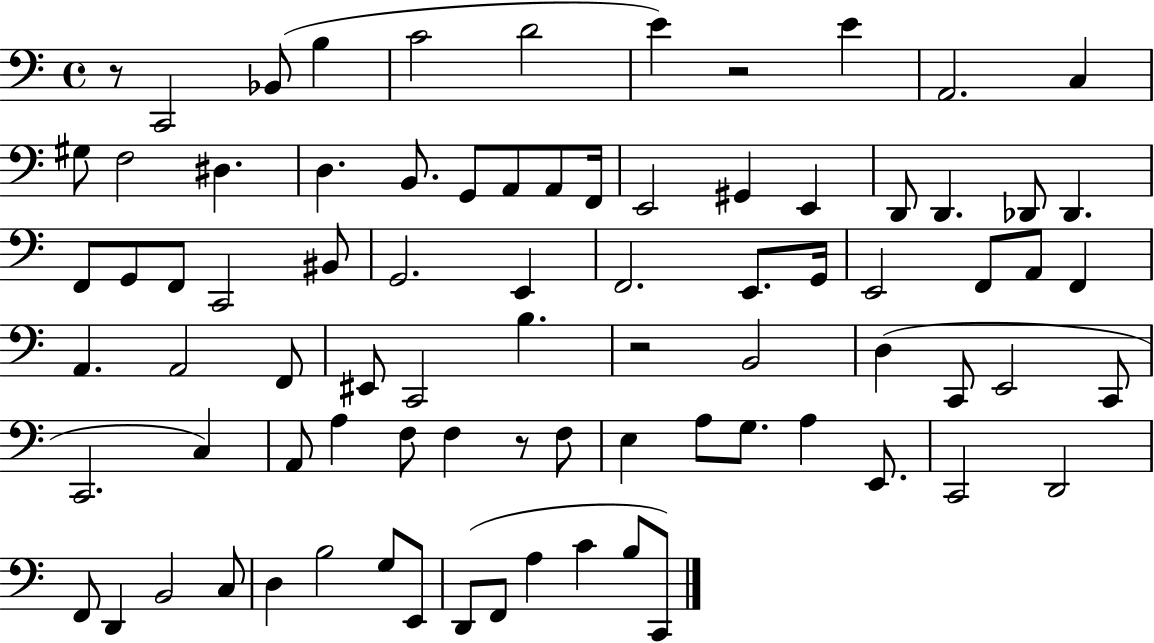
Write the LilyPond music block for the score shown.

{
  \clef bass
  \time 4/4
  \defaultTimeSignature
  \key c \major
  r8 c,2 bes,8( b4 | c'2 d'2 | e'4) r2 e'4 | a,2. c4 | \break gis8 f2 dis4. | d4. b,8. g,8 a,8 a,8 f,16 | e,2 gis,4 e,4 | d,8 d,4. des,8 des,4. | \break f,8 g,8 f,8 c,2 bis,8 | g,2. e,4 | f,2. e,8. g,16 | e,2 f,8 a,8 f,4 | \break a,4. a,2 f,8 | eis,8 c,2 b4. | r2 b,2 | d4( c,8 e,2 c,8 | \break c,2. c4) | a,8 a4 f8 f4 r8 f8 | e4 a8 g8. a4 e,8. | c,2 d,2 | \break f,8 d,4 b,2 c8 | d4 b2 g8 e,8 | d,8( f,8 a4 c'4 b8 c,8) | \bar "|."
}